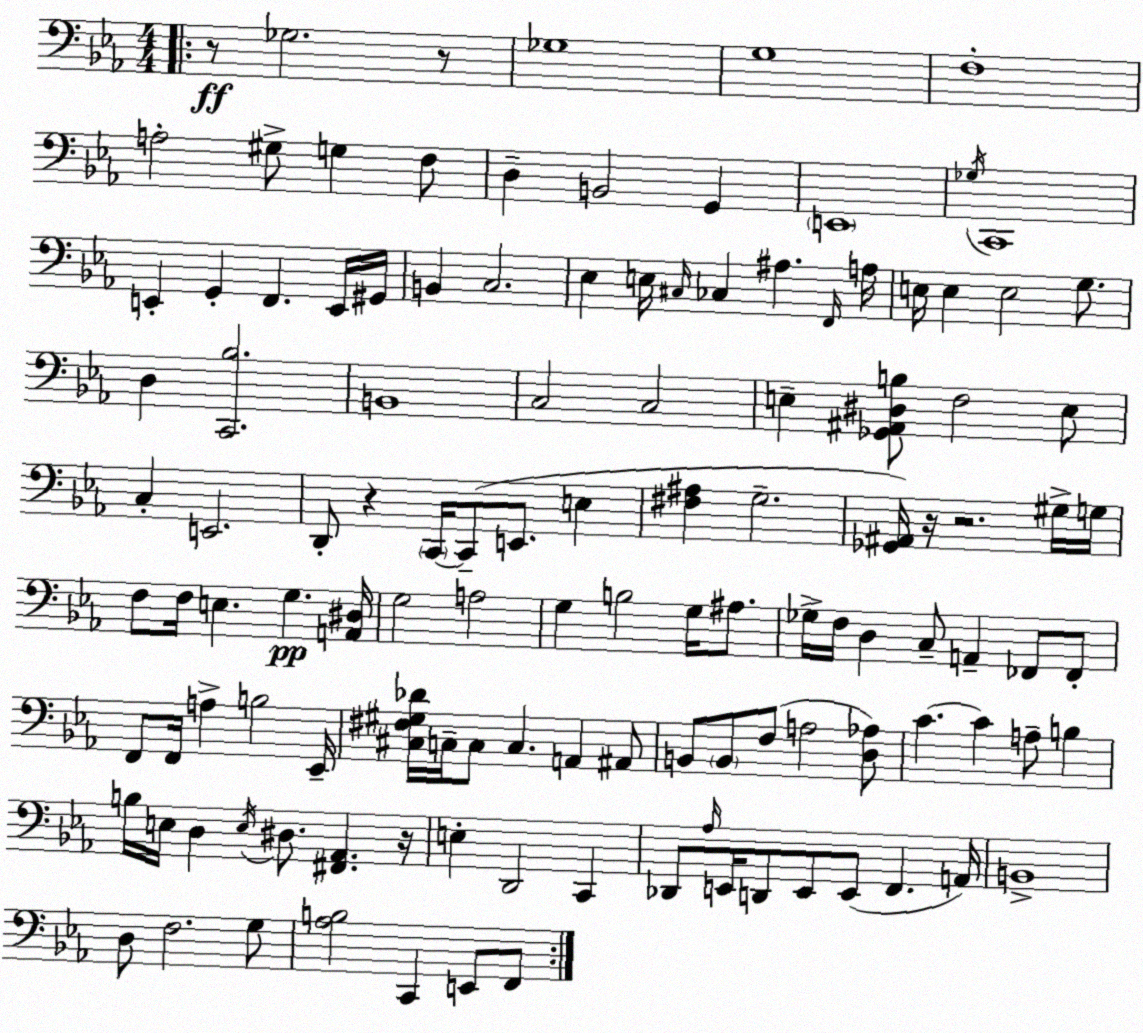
X:1
T:
M:4/4
L:1/8
K:Eb clef=bass
|: !ff!z _G,6 z | _G,8 | G,8 | .F,8 |
.=A,4 !accent!^G, =G,2 F, | !tenuto!D,2 =B,,4 G,,2 | =E,,8 | {/_G,/2} C,,8 |
.=E,,2 .G,,2 F,,3 =E,,/2 ^G,,/2 | =B,,2 C,6 | E,2 =E,/2 {^C,/2} _C,2 ^A,3 {F,,/2} =A,/2 | =E,/2 =E,2 =E,4 G,3/2 |
D,2 [C,,B,]6 | =B,,8 | C,4 C,4 | !tenuto!=E,2 [_G,,^A,,^D,=B,] F,4 =E, |
.C,2 =E,,6 | .D,, z2 C,,/2- (!tenuto!C,, =E,,3/2 =E,2 | [^F,^A,]2 !tenuto!G,6 | [_G,,^A,,]/2) z/2 z6 !accent!^G,/2 =G,/2 |
F, F,/2 =E,3 !pp!G,3 [=A,,^D,]/2 | G,4 =A,4 | G,2 =B,4 G,/2 ^A,3/2 | !accent!_G,/2 F,/2 D,2 !tenuto!C, !tenuto!=A,,2 _F,, ._F,, |
F,, F,,/2 !accent!=A,2 =B,4 !tenuto!E,,/2 | [^C,^F,^G,_D]/2 !tenuto!=C,/2 =C, =C,3 =A,,2 ^A,, | =B,, =B,, (F, =A,4 [D,_A,]) | C3- C2 !tenuto!=A, =B,2 |
=B,/2 =E,/2 D,2 {/=E,/2} ^D,3/2 [^F,,A,,]3 z/2 | .=E,2 D,,4 C,,2 | _D,, {A,/2} =E,,/2 =D,, =E,, (=E,, F,,3 =A,,/2) | !accent!=B,,8 |
D, F,6 G, | [A,=B,]4 C,,2 =E,, F,, :|